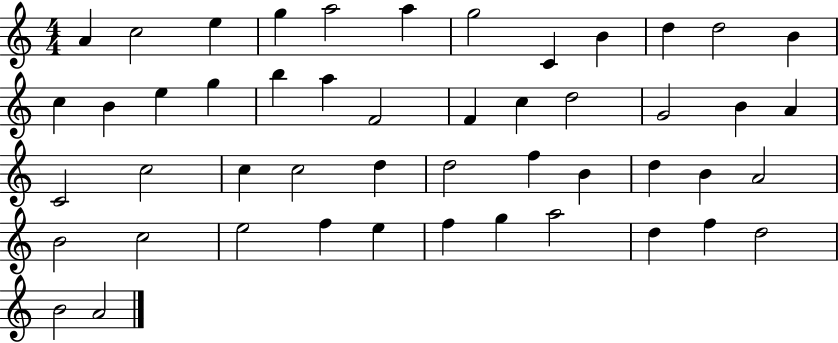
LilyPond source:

{
  \clef treble
  \numericTimeSignature
  \time 4/4
  \key c \major
  a'4 c''2 e''4 | g''4 a''2 a''4 | g''2 c'4 b'4 | d''4 d''2 b'4 | \break c''4 b'4 e''4 g''4 | b''4 a''4 f'2 | f'4 c''4 d''2 | g'2 b'4 a'4 | \break c'2 c''2 | c''4 c''2 d''4 | d''2 f''4 b'4 | d''4 b'4 a'2 | \break b'2 c''2 | e''2 f''4 e''4 | f''4 g''4 a''2 | d''4 f''4 d''2 | \break b'2 a'2 | \bar "|."
}